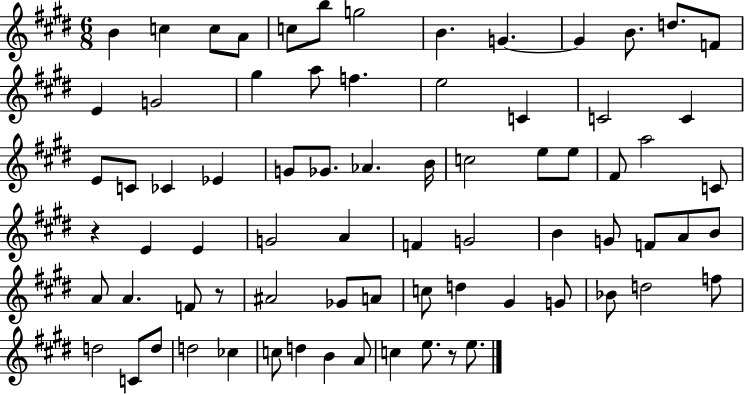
X:1
T:
M:6/8
L:1/8
K:E
B2 =c2 =c A | =c b =g4 | B3 =G3- | =G2 B3/2 =d3/2 =F |
E2 =G4 | g2 a =f3 | e4 =C2 | =C4 =C2 |
E =C _C2 _E2 | =G _G3/2 _A3 B/2 | =c4 e e | F a4 =C |
z2 E2 E2 | =G4 A2 | =F2 =G4 | B2 =G =F A B |
A A3 =F z | ^A4 _G =A | =c =d2 G2 =G | _B =d4 =f |
=d4 =C =d | =d4 _c2 | =c =d2 B2 A | =c2 e3/2 z e3/2 |]